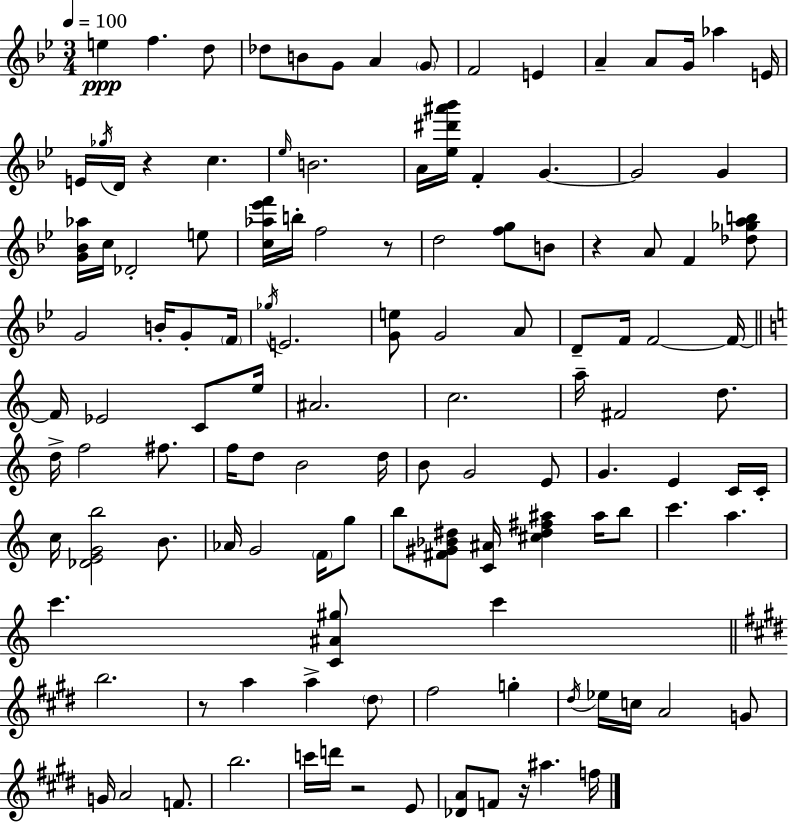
X:1
T:
M:3/4
L:1/8
Q:1/4=100
K:Gm
!ppp!=e2 f3 d | _d =B G A2 G | F4 =E2 | !tenuto!A2 A G/2 _a2 =E/2 |
=E/2 {/_g/2} D/2 z2 c3 | {e/2} =B6 | A/2 [e^d'^a'b']/2 .F2 G3- | G4 G2 |
[GB_a]/2 c/2 ._D4 =e | [c_ae'f']/2 .=b/2 f4 z | d4 [fg] =B | z2 A F2 [_d_ga=b] |
G4 .=B/2 .G F/2 | {/_g/2} =E6 | [G=e] G4 A | !tenuto!D F/2 F4- F/2- ||
K:Am
F/2 _E4 C =e/2 | ^A6 | c6 | !tenuto!a/2 ^F4 d3/2 |
!accent!d/2 f4 ^f3/2 | f/2 d B4 d/2 | B G4 E | G3 E2 C/2 .C/2 |
c/2 [_DEGb]4 B3/2 | _A/2 G4 F/2 g | b [^F^G_B^d] [C^A]/2 [^c^d^f^a]2 ^a/2 =b | c'3 a3 |
c'3 [C^A^g] c'2 ||
K:E
b6 | z a2 !accent!a2 d | f4 .=g2 | {/d/2} _e/2 =c/2 A4 =G |
=G/2 A4 =F3/2 | b6 | =c'/2 =d'/2 z4 E | [_DA] =F z/2 ^a3 =f/2 |]